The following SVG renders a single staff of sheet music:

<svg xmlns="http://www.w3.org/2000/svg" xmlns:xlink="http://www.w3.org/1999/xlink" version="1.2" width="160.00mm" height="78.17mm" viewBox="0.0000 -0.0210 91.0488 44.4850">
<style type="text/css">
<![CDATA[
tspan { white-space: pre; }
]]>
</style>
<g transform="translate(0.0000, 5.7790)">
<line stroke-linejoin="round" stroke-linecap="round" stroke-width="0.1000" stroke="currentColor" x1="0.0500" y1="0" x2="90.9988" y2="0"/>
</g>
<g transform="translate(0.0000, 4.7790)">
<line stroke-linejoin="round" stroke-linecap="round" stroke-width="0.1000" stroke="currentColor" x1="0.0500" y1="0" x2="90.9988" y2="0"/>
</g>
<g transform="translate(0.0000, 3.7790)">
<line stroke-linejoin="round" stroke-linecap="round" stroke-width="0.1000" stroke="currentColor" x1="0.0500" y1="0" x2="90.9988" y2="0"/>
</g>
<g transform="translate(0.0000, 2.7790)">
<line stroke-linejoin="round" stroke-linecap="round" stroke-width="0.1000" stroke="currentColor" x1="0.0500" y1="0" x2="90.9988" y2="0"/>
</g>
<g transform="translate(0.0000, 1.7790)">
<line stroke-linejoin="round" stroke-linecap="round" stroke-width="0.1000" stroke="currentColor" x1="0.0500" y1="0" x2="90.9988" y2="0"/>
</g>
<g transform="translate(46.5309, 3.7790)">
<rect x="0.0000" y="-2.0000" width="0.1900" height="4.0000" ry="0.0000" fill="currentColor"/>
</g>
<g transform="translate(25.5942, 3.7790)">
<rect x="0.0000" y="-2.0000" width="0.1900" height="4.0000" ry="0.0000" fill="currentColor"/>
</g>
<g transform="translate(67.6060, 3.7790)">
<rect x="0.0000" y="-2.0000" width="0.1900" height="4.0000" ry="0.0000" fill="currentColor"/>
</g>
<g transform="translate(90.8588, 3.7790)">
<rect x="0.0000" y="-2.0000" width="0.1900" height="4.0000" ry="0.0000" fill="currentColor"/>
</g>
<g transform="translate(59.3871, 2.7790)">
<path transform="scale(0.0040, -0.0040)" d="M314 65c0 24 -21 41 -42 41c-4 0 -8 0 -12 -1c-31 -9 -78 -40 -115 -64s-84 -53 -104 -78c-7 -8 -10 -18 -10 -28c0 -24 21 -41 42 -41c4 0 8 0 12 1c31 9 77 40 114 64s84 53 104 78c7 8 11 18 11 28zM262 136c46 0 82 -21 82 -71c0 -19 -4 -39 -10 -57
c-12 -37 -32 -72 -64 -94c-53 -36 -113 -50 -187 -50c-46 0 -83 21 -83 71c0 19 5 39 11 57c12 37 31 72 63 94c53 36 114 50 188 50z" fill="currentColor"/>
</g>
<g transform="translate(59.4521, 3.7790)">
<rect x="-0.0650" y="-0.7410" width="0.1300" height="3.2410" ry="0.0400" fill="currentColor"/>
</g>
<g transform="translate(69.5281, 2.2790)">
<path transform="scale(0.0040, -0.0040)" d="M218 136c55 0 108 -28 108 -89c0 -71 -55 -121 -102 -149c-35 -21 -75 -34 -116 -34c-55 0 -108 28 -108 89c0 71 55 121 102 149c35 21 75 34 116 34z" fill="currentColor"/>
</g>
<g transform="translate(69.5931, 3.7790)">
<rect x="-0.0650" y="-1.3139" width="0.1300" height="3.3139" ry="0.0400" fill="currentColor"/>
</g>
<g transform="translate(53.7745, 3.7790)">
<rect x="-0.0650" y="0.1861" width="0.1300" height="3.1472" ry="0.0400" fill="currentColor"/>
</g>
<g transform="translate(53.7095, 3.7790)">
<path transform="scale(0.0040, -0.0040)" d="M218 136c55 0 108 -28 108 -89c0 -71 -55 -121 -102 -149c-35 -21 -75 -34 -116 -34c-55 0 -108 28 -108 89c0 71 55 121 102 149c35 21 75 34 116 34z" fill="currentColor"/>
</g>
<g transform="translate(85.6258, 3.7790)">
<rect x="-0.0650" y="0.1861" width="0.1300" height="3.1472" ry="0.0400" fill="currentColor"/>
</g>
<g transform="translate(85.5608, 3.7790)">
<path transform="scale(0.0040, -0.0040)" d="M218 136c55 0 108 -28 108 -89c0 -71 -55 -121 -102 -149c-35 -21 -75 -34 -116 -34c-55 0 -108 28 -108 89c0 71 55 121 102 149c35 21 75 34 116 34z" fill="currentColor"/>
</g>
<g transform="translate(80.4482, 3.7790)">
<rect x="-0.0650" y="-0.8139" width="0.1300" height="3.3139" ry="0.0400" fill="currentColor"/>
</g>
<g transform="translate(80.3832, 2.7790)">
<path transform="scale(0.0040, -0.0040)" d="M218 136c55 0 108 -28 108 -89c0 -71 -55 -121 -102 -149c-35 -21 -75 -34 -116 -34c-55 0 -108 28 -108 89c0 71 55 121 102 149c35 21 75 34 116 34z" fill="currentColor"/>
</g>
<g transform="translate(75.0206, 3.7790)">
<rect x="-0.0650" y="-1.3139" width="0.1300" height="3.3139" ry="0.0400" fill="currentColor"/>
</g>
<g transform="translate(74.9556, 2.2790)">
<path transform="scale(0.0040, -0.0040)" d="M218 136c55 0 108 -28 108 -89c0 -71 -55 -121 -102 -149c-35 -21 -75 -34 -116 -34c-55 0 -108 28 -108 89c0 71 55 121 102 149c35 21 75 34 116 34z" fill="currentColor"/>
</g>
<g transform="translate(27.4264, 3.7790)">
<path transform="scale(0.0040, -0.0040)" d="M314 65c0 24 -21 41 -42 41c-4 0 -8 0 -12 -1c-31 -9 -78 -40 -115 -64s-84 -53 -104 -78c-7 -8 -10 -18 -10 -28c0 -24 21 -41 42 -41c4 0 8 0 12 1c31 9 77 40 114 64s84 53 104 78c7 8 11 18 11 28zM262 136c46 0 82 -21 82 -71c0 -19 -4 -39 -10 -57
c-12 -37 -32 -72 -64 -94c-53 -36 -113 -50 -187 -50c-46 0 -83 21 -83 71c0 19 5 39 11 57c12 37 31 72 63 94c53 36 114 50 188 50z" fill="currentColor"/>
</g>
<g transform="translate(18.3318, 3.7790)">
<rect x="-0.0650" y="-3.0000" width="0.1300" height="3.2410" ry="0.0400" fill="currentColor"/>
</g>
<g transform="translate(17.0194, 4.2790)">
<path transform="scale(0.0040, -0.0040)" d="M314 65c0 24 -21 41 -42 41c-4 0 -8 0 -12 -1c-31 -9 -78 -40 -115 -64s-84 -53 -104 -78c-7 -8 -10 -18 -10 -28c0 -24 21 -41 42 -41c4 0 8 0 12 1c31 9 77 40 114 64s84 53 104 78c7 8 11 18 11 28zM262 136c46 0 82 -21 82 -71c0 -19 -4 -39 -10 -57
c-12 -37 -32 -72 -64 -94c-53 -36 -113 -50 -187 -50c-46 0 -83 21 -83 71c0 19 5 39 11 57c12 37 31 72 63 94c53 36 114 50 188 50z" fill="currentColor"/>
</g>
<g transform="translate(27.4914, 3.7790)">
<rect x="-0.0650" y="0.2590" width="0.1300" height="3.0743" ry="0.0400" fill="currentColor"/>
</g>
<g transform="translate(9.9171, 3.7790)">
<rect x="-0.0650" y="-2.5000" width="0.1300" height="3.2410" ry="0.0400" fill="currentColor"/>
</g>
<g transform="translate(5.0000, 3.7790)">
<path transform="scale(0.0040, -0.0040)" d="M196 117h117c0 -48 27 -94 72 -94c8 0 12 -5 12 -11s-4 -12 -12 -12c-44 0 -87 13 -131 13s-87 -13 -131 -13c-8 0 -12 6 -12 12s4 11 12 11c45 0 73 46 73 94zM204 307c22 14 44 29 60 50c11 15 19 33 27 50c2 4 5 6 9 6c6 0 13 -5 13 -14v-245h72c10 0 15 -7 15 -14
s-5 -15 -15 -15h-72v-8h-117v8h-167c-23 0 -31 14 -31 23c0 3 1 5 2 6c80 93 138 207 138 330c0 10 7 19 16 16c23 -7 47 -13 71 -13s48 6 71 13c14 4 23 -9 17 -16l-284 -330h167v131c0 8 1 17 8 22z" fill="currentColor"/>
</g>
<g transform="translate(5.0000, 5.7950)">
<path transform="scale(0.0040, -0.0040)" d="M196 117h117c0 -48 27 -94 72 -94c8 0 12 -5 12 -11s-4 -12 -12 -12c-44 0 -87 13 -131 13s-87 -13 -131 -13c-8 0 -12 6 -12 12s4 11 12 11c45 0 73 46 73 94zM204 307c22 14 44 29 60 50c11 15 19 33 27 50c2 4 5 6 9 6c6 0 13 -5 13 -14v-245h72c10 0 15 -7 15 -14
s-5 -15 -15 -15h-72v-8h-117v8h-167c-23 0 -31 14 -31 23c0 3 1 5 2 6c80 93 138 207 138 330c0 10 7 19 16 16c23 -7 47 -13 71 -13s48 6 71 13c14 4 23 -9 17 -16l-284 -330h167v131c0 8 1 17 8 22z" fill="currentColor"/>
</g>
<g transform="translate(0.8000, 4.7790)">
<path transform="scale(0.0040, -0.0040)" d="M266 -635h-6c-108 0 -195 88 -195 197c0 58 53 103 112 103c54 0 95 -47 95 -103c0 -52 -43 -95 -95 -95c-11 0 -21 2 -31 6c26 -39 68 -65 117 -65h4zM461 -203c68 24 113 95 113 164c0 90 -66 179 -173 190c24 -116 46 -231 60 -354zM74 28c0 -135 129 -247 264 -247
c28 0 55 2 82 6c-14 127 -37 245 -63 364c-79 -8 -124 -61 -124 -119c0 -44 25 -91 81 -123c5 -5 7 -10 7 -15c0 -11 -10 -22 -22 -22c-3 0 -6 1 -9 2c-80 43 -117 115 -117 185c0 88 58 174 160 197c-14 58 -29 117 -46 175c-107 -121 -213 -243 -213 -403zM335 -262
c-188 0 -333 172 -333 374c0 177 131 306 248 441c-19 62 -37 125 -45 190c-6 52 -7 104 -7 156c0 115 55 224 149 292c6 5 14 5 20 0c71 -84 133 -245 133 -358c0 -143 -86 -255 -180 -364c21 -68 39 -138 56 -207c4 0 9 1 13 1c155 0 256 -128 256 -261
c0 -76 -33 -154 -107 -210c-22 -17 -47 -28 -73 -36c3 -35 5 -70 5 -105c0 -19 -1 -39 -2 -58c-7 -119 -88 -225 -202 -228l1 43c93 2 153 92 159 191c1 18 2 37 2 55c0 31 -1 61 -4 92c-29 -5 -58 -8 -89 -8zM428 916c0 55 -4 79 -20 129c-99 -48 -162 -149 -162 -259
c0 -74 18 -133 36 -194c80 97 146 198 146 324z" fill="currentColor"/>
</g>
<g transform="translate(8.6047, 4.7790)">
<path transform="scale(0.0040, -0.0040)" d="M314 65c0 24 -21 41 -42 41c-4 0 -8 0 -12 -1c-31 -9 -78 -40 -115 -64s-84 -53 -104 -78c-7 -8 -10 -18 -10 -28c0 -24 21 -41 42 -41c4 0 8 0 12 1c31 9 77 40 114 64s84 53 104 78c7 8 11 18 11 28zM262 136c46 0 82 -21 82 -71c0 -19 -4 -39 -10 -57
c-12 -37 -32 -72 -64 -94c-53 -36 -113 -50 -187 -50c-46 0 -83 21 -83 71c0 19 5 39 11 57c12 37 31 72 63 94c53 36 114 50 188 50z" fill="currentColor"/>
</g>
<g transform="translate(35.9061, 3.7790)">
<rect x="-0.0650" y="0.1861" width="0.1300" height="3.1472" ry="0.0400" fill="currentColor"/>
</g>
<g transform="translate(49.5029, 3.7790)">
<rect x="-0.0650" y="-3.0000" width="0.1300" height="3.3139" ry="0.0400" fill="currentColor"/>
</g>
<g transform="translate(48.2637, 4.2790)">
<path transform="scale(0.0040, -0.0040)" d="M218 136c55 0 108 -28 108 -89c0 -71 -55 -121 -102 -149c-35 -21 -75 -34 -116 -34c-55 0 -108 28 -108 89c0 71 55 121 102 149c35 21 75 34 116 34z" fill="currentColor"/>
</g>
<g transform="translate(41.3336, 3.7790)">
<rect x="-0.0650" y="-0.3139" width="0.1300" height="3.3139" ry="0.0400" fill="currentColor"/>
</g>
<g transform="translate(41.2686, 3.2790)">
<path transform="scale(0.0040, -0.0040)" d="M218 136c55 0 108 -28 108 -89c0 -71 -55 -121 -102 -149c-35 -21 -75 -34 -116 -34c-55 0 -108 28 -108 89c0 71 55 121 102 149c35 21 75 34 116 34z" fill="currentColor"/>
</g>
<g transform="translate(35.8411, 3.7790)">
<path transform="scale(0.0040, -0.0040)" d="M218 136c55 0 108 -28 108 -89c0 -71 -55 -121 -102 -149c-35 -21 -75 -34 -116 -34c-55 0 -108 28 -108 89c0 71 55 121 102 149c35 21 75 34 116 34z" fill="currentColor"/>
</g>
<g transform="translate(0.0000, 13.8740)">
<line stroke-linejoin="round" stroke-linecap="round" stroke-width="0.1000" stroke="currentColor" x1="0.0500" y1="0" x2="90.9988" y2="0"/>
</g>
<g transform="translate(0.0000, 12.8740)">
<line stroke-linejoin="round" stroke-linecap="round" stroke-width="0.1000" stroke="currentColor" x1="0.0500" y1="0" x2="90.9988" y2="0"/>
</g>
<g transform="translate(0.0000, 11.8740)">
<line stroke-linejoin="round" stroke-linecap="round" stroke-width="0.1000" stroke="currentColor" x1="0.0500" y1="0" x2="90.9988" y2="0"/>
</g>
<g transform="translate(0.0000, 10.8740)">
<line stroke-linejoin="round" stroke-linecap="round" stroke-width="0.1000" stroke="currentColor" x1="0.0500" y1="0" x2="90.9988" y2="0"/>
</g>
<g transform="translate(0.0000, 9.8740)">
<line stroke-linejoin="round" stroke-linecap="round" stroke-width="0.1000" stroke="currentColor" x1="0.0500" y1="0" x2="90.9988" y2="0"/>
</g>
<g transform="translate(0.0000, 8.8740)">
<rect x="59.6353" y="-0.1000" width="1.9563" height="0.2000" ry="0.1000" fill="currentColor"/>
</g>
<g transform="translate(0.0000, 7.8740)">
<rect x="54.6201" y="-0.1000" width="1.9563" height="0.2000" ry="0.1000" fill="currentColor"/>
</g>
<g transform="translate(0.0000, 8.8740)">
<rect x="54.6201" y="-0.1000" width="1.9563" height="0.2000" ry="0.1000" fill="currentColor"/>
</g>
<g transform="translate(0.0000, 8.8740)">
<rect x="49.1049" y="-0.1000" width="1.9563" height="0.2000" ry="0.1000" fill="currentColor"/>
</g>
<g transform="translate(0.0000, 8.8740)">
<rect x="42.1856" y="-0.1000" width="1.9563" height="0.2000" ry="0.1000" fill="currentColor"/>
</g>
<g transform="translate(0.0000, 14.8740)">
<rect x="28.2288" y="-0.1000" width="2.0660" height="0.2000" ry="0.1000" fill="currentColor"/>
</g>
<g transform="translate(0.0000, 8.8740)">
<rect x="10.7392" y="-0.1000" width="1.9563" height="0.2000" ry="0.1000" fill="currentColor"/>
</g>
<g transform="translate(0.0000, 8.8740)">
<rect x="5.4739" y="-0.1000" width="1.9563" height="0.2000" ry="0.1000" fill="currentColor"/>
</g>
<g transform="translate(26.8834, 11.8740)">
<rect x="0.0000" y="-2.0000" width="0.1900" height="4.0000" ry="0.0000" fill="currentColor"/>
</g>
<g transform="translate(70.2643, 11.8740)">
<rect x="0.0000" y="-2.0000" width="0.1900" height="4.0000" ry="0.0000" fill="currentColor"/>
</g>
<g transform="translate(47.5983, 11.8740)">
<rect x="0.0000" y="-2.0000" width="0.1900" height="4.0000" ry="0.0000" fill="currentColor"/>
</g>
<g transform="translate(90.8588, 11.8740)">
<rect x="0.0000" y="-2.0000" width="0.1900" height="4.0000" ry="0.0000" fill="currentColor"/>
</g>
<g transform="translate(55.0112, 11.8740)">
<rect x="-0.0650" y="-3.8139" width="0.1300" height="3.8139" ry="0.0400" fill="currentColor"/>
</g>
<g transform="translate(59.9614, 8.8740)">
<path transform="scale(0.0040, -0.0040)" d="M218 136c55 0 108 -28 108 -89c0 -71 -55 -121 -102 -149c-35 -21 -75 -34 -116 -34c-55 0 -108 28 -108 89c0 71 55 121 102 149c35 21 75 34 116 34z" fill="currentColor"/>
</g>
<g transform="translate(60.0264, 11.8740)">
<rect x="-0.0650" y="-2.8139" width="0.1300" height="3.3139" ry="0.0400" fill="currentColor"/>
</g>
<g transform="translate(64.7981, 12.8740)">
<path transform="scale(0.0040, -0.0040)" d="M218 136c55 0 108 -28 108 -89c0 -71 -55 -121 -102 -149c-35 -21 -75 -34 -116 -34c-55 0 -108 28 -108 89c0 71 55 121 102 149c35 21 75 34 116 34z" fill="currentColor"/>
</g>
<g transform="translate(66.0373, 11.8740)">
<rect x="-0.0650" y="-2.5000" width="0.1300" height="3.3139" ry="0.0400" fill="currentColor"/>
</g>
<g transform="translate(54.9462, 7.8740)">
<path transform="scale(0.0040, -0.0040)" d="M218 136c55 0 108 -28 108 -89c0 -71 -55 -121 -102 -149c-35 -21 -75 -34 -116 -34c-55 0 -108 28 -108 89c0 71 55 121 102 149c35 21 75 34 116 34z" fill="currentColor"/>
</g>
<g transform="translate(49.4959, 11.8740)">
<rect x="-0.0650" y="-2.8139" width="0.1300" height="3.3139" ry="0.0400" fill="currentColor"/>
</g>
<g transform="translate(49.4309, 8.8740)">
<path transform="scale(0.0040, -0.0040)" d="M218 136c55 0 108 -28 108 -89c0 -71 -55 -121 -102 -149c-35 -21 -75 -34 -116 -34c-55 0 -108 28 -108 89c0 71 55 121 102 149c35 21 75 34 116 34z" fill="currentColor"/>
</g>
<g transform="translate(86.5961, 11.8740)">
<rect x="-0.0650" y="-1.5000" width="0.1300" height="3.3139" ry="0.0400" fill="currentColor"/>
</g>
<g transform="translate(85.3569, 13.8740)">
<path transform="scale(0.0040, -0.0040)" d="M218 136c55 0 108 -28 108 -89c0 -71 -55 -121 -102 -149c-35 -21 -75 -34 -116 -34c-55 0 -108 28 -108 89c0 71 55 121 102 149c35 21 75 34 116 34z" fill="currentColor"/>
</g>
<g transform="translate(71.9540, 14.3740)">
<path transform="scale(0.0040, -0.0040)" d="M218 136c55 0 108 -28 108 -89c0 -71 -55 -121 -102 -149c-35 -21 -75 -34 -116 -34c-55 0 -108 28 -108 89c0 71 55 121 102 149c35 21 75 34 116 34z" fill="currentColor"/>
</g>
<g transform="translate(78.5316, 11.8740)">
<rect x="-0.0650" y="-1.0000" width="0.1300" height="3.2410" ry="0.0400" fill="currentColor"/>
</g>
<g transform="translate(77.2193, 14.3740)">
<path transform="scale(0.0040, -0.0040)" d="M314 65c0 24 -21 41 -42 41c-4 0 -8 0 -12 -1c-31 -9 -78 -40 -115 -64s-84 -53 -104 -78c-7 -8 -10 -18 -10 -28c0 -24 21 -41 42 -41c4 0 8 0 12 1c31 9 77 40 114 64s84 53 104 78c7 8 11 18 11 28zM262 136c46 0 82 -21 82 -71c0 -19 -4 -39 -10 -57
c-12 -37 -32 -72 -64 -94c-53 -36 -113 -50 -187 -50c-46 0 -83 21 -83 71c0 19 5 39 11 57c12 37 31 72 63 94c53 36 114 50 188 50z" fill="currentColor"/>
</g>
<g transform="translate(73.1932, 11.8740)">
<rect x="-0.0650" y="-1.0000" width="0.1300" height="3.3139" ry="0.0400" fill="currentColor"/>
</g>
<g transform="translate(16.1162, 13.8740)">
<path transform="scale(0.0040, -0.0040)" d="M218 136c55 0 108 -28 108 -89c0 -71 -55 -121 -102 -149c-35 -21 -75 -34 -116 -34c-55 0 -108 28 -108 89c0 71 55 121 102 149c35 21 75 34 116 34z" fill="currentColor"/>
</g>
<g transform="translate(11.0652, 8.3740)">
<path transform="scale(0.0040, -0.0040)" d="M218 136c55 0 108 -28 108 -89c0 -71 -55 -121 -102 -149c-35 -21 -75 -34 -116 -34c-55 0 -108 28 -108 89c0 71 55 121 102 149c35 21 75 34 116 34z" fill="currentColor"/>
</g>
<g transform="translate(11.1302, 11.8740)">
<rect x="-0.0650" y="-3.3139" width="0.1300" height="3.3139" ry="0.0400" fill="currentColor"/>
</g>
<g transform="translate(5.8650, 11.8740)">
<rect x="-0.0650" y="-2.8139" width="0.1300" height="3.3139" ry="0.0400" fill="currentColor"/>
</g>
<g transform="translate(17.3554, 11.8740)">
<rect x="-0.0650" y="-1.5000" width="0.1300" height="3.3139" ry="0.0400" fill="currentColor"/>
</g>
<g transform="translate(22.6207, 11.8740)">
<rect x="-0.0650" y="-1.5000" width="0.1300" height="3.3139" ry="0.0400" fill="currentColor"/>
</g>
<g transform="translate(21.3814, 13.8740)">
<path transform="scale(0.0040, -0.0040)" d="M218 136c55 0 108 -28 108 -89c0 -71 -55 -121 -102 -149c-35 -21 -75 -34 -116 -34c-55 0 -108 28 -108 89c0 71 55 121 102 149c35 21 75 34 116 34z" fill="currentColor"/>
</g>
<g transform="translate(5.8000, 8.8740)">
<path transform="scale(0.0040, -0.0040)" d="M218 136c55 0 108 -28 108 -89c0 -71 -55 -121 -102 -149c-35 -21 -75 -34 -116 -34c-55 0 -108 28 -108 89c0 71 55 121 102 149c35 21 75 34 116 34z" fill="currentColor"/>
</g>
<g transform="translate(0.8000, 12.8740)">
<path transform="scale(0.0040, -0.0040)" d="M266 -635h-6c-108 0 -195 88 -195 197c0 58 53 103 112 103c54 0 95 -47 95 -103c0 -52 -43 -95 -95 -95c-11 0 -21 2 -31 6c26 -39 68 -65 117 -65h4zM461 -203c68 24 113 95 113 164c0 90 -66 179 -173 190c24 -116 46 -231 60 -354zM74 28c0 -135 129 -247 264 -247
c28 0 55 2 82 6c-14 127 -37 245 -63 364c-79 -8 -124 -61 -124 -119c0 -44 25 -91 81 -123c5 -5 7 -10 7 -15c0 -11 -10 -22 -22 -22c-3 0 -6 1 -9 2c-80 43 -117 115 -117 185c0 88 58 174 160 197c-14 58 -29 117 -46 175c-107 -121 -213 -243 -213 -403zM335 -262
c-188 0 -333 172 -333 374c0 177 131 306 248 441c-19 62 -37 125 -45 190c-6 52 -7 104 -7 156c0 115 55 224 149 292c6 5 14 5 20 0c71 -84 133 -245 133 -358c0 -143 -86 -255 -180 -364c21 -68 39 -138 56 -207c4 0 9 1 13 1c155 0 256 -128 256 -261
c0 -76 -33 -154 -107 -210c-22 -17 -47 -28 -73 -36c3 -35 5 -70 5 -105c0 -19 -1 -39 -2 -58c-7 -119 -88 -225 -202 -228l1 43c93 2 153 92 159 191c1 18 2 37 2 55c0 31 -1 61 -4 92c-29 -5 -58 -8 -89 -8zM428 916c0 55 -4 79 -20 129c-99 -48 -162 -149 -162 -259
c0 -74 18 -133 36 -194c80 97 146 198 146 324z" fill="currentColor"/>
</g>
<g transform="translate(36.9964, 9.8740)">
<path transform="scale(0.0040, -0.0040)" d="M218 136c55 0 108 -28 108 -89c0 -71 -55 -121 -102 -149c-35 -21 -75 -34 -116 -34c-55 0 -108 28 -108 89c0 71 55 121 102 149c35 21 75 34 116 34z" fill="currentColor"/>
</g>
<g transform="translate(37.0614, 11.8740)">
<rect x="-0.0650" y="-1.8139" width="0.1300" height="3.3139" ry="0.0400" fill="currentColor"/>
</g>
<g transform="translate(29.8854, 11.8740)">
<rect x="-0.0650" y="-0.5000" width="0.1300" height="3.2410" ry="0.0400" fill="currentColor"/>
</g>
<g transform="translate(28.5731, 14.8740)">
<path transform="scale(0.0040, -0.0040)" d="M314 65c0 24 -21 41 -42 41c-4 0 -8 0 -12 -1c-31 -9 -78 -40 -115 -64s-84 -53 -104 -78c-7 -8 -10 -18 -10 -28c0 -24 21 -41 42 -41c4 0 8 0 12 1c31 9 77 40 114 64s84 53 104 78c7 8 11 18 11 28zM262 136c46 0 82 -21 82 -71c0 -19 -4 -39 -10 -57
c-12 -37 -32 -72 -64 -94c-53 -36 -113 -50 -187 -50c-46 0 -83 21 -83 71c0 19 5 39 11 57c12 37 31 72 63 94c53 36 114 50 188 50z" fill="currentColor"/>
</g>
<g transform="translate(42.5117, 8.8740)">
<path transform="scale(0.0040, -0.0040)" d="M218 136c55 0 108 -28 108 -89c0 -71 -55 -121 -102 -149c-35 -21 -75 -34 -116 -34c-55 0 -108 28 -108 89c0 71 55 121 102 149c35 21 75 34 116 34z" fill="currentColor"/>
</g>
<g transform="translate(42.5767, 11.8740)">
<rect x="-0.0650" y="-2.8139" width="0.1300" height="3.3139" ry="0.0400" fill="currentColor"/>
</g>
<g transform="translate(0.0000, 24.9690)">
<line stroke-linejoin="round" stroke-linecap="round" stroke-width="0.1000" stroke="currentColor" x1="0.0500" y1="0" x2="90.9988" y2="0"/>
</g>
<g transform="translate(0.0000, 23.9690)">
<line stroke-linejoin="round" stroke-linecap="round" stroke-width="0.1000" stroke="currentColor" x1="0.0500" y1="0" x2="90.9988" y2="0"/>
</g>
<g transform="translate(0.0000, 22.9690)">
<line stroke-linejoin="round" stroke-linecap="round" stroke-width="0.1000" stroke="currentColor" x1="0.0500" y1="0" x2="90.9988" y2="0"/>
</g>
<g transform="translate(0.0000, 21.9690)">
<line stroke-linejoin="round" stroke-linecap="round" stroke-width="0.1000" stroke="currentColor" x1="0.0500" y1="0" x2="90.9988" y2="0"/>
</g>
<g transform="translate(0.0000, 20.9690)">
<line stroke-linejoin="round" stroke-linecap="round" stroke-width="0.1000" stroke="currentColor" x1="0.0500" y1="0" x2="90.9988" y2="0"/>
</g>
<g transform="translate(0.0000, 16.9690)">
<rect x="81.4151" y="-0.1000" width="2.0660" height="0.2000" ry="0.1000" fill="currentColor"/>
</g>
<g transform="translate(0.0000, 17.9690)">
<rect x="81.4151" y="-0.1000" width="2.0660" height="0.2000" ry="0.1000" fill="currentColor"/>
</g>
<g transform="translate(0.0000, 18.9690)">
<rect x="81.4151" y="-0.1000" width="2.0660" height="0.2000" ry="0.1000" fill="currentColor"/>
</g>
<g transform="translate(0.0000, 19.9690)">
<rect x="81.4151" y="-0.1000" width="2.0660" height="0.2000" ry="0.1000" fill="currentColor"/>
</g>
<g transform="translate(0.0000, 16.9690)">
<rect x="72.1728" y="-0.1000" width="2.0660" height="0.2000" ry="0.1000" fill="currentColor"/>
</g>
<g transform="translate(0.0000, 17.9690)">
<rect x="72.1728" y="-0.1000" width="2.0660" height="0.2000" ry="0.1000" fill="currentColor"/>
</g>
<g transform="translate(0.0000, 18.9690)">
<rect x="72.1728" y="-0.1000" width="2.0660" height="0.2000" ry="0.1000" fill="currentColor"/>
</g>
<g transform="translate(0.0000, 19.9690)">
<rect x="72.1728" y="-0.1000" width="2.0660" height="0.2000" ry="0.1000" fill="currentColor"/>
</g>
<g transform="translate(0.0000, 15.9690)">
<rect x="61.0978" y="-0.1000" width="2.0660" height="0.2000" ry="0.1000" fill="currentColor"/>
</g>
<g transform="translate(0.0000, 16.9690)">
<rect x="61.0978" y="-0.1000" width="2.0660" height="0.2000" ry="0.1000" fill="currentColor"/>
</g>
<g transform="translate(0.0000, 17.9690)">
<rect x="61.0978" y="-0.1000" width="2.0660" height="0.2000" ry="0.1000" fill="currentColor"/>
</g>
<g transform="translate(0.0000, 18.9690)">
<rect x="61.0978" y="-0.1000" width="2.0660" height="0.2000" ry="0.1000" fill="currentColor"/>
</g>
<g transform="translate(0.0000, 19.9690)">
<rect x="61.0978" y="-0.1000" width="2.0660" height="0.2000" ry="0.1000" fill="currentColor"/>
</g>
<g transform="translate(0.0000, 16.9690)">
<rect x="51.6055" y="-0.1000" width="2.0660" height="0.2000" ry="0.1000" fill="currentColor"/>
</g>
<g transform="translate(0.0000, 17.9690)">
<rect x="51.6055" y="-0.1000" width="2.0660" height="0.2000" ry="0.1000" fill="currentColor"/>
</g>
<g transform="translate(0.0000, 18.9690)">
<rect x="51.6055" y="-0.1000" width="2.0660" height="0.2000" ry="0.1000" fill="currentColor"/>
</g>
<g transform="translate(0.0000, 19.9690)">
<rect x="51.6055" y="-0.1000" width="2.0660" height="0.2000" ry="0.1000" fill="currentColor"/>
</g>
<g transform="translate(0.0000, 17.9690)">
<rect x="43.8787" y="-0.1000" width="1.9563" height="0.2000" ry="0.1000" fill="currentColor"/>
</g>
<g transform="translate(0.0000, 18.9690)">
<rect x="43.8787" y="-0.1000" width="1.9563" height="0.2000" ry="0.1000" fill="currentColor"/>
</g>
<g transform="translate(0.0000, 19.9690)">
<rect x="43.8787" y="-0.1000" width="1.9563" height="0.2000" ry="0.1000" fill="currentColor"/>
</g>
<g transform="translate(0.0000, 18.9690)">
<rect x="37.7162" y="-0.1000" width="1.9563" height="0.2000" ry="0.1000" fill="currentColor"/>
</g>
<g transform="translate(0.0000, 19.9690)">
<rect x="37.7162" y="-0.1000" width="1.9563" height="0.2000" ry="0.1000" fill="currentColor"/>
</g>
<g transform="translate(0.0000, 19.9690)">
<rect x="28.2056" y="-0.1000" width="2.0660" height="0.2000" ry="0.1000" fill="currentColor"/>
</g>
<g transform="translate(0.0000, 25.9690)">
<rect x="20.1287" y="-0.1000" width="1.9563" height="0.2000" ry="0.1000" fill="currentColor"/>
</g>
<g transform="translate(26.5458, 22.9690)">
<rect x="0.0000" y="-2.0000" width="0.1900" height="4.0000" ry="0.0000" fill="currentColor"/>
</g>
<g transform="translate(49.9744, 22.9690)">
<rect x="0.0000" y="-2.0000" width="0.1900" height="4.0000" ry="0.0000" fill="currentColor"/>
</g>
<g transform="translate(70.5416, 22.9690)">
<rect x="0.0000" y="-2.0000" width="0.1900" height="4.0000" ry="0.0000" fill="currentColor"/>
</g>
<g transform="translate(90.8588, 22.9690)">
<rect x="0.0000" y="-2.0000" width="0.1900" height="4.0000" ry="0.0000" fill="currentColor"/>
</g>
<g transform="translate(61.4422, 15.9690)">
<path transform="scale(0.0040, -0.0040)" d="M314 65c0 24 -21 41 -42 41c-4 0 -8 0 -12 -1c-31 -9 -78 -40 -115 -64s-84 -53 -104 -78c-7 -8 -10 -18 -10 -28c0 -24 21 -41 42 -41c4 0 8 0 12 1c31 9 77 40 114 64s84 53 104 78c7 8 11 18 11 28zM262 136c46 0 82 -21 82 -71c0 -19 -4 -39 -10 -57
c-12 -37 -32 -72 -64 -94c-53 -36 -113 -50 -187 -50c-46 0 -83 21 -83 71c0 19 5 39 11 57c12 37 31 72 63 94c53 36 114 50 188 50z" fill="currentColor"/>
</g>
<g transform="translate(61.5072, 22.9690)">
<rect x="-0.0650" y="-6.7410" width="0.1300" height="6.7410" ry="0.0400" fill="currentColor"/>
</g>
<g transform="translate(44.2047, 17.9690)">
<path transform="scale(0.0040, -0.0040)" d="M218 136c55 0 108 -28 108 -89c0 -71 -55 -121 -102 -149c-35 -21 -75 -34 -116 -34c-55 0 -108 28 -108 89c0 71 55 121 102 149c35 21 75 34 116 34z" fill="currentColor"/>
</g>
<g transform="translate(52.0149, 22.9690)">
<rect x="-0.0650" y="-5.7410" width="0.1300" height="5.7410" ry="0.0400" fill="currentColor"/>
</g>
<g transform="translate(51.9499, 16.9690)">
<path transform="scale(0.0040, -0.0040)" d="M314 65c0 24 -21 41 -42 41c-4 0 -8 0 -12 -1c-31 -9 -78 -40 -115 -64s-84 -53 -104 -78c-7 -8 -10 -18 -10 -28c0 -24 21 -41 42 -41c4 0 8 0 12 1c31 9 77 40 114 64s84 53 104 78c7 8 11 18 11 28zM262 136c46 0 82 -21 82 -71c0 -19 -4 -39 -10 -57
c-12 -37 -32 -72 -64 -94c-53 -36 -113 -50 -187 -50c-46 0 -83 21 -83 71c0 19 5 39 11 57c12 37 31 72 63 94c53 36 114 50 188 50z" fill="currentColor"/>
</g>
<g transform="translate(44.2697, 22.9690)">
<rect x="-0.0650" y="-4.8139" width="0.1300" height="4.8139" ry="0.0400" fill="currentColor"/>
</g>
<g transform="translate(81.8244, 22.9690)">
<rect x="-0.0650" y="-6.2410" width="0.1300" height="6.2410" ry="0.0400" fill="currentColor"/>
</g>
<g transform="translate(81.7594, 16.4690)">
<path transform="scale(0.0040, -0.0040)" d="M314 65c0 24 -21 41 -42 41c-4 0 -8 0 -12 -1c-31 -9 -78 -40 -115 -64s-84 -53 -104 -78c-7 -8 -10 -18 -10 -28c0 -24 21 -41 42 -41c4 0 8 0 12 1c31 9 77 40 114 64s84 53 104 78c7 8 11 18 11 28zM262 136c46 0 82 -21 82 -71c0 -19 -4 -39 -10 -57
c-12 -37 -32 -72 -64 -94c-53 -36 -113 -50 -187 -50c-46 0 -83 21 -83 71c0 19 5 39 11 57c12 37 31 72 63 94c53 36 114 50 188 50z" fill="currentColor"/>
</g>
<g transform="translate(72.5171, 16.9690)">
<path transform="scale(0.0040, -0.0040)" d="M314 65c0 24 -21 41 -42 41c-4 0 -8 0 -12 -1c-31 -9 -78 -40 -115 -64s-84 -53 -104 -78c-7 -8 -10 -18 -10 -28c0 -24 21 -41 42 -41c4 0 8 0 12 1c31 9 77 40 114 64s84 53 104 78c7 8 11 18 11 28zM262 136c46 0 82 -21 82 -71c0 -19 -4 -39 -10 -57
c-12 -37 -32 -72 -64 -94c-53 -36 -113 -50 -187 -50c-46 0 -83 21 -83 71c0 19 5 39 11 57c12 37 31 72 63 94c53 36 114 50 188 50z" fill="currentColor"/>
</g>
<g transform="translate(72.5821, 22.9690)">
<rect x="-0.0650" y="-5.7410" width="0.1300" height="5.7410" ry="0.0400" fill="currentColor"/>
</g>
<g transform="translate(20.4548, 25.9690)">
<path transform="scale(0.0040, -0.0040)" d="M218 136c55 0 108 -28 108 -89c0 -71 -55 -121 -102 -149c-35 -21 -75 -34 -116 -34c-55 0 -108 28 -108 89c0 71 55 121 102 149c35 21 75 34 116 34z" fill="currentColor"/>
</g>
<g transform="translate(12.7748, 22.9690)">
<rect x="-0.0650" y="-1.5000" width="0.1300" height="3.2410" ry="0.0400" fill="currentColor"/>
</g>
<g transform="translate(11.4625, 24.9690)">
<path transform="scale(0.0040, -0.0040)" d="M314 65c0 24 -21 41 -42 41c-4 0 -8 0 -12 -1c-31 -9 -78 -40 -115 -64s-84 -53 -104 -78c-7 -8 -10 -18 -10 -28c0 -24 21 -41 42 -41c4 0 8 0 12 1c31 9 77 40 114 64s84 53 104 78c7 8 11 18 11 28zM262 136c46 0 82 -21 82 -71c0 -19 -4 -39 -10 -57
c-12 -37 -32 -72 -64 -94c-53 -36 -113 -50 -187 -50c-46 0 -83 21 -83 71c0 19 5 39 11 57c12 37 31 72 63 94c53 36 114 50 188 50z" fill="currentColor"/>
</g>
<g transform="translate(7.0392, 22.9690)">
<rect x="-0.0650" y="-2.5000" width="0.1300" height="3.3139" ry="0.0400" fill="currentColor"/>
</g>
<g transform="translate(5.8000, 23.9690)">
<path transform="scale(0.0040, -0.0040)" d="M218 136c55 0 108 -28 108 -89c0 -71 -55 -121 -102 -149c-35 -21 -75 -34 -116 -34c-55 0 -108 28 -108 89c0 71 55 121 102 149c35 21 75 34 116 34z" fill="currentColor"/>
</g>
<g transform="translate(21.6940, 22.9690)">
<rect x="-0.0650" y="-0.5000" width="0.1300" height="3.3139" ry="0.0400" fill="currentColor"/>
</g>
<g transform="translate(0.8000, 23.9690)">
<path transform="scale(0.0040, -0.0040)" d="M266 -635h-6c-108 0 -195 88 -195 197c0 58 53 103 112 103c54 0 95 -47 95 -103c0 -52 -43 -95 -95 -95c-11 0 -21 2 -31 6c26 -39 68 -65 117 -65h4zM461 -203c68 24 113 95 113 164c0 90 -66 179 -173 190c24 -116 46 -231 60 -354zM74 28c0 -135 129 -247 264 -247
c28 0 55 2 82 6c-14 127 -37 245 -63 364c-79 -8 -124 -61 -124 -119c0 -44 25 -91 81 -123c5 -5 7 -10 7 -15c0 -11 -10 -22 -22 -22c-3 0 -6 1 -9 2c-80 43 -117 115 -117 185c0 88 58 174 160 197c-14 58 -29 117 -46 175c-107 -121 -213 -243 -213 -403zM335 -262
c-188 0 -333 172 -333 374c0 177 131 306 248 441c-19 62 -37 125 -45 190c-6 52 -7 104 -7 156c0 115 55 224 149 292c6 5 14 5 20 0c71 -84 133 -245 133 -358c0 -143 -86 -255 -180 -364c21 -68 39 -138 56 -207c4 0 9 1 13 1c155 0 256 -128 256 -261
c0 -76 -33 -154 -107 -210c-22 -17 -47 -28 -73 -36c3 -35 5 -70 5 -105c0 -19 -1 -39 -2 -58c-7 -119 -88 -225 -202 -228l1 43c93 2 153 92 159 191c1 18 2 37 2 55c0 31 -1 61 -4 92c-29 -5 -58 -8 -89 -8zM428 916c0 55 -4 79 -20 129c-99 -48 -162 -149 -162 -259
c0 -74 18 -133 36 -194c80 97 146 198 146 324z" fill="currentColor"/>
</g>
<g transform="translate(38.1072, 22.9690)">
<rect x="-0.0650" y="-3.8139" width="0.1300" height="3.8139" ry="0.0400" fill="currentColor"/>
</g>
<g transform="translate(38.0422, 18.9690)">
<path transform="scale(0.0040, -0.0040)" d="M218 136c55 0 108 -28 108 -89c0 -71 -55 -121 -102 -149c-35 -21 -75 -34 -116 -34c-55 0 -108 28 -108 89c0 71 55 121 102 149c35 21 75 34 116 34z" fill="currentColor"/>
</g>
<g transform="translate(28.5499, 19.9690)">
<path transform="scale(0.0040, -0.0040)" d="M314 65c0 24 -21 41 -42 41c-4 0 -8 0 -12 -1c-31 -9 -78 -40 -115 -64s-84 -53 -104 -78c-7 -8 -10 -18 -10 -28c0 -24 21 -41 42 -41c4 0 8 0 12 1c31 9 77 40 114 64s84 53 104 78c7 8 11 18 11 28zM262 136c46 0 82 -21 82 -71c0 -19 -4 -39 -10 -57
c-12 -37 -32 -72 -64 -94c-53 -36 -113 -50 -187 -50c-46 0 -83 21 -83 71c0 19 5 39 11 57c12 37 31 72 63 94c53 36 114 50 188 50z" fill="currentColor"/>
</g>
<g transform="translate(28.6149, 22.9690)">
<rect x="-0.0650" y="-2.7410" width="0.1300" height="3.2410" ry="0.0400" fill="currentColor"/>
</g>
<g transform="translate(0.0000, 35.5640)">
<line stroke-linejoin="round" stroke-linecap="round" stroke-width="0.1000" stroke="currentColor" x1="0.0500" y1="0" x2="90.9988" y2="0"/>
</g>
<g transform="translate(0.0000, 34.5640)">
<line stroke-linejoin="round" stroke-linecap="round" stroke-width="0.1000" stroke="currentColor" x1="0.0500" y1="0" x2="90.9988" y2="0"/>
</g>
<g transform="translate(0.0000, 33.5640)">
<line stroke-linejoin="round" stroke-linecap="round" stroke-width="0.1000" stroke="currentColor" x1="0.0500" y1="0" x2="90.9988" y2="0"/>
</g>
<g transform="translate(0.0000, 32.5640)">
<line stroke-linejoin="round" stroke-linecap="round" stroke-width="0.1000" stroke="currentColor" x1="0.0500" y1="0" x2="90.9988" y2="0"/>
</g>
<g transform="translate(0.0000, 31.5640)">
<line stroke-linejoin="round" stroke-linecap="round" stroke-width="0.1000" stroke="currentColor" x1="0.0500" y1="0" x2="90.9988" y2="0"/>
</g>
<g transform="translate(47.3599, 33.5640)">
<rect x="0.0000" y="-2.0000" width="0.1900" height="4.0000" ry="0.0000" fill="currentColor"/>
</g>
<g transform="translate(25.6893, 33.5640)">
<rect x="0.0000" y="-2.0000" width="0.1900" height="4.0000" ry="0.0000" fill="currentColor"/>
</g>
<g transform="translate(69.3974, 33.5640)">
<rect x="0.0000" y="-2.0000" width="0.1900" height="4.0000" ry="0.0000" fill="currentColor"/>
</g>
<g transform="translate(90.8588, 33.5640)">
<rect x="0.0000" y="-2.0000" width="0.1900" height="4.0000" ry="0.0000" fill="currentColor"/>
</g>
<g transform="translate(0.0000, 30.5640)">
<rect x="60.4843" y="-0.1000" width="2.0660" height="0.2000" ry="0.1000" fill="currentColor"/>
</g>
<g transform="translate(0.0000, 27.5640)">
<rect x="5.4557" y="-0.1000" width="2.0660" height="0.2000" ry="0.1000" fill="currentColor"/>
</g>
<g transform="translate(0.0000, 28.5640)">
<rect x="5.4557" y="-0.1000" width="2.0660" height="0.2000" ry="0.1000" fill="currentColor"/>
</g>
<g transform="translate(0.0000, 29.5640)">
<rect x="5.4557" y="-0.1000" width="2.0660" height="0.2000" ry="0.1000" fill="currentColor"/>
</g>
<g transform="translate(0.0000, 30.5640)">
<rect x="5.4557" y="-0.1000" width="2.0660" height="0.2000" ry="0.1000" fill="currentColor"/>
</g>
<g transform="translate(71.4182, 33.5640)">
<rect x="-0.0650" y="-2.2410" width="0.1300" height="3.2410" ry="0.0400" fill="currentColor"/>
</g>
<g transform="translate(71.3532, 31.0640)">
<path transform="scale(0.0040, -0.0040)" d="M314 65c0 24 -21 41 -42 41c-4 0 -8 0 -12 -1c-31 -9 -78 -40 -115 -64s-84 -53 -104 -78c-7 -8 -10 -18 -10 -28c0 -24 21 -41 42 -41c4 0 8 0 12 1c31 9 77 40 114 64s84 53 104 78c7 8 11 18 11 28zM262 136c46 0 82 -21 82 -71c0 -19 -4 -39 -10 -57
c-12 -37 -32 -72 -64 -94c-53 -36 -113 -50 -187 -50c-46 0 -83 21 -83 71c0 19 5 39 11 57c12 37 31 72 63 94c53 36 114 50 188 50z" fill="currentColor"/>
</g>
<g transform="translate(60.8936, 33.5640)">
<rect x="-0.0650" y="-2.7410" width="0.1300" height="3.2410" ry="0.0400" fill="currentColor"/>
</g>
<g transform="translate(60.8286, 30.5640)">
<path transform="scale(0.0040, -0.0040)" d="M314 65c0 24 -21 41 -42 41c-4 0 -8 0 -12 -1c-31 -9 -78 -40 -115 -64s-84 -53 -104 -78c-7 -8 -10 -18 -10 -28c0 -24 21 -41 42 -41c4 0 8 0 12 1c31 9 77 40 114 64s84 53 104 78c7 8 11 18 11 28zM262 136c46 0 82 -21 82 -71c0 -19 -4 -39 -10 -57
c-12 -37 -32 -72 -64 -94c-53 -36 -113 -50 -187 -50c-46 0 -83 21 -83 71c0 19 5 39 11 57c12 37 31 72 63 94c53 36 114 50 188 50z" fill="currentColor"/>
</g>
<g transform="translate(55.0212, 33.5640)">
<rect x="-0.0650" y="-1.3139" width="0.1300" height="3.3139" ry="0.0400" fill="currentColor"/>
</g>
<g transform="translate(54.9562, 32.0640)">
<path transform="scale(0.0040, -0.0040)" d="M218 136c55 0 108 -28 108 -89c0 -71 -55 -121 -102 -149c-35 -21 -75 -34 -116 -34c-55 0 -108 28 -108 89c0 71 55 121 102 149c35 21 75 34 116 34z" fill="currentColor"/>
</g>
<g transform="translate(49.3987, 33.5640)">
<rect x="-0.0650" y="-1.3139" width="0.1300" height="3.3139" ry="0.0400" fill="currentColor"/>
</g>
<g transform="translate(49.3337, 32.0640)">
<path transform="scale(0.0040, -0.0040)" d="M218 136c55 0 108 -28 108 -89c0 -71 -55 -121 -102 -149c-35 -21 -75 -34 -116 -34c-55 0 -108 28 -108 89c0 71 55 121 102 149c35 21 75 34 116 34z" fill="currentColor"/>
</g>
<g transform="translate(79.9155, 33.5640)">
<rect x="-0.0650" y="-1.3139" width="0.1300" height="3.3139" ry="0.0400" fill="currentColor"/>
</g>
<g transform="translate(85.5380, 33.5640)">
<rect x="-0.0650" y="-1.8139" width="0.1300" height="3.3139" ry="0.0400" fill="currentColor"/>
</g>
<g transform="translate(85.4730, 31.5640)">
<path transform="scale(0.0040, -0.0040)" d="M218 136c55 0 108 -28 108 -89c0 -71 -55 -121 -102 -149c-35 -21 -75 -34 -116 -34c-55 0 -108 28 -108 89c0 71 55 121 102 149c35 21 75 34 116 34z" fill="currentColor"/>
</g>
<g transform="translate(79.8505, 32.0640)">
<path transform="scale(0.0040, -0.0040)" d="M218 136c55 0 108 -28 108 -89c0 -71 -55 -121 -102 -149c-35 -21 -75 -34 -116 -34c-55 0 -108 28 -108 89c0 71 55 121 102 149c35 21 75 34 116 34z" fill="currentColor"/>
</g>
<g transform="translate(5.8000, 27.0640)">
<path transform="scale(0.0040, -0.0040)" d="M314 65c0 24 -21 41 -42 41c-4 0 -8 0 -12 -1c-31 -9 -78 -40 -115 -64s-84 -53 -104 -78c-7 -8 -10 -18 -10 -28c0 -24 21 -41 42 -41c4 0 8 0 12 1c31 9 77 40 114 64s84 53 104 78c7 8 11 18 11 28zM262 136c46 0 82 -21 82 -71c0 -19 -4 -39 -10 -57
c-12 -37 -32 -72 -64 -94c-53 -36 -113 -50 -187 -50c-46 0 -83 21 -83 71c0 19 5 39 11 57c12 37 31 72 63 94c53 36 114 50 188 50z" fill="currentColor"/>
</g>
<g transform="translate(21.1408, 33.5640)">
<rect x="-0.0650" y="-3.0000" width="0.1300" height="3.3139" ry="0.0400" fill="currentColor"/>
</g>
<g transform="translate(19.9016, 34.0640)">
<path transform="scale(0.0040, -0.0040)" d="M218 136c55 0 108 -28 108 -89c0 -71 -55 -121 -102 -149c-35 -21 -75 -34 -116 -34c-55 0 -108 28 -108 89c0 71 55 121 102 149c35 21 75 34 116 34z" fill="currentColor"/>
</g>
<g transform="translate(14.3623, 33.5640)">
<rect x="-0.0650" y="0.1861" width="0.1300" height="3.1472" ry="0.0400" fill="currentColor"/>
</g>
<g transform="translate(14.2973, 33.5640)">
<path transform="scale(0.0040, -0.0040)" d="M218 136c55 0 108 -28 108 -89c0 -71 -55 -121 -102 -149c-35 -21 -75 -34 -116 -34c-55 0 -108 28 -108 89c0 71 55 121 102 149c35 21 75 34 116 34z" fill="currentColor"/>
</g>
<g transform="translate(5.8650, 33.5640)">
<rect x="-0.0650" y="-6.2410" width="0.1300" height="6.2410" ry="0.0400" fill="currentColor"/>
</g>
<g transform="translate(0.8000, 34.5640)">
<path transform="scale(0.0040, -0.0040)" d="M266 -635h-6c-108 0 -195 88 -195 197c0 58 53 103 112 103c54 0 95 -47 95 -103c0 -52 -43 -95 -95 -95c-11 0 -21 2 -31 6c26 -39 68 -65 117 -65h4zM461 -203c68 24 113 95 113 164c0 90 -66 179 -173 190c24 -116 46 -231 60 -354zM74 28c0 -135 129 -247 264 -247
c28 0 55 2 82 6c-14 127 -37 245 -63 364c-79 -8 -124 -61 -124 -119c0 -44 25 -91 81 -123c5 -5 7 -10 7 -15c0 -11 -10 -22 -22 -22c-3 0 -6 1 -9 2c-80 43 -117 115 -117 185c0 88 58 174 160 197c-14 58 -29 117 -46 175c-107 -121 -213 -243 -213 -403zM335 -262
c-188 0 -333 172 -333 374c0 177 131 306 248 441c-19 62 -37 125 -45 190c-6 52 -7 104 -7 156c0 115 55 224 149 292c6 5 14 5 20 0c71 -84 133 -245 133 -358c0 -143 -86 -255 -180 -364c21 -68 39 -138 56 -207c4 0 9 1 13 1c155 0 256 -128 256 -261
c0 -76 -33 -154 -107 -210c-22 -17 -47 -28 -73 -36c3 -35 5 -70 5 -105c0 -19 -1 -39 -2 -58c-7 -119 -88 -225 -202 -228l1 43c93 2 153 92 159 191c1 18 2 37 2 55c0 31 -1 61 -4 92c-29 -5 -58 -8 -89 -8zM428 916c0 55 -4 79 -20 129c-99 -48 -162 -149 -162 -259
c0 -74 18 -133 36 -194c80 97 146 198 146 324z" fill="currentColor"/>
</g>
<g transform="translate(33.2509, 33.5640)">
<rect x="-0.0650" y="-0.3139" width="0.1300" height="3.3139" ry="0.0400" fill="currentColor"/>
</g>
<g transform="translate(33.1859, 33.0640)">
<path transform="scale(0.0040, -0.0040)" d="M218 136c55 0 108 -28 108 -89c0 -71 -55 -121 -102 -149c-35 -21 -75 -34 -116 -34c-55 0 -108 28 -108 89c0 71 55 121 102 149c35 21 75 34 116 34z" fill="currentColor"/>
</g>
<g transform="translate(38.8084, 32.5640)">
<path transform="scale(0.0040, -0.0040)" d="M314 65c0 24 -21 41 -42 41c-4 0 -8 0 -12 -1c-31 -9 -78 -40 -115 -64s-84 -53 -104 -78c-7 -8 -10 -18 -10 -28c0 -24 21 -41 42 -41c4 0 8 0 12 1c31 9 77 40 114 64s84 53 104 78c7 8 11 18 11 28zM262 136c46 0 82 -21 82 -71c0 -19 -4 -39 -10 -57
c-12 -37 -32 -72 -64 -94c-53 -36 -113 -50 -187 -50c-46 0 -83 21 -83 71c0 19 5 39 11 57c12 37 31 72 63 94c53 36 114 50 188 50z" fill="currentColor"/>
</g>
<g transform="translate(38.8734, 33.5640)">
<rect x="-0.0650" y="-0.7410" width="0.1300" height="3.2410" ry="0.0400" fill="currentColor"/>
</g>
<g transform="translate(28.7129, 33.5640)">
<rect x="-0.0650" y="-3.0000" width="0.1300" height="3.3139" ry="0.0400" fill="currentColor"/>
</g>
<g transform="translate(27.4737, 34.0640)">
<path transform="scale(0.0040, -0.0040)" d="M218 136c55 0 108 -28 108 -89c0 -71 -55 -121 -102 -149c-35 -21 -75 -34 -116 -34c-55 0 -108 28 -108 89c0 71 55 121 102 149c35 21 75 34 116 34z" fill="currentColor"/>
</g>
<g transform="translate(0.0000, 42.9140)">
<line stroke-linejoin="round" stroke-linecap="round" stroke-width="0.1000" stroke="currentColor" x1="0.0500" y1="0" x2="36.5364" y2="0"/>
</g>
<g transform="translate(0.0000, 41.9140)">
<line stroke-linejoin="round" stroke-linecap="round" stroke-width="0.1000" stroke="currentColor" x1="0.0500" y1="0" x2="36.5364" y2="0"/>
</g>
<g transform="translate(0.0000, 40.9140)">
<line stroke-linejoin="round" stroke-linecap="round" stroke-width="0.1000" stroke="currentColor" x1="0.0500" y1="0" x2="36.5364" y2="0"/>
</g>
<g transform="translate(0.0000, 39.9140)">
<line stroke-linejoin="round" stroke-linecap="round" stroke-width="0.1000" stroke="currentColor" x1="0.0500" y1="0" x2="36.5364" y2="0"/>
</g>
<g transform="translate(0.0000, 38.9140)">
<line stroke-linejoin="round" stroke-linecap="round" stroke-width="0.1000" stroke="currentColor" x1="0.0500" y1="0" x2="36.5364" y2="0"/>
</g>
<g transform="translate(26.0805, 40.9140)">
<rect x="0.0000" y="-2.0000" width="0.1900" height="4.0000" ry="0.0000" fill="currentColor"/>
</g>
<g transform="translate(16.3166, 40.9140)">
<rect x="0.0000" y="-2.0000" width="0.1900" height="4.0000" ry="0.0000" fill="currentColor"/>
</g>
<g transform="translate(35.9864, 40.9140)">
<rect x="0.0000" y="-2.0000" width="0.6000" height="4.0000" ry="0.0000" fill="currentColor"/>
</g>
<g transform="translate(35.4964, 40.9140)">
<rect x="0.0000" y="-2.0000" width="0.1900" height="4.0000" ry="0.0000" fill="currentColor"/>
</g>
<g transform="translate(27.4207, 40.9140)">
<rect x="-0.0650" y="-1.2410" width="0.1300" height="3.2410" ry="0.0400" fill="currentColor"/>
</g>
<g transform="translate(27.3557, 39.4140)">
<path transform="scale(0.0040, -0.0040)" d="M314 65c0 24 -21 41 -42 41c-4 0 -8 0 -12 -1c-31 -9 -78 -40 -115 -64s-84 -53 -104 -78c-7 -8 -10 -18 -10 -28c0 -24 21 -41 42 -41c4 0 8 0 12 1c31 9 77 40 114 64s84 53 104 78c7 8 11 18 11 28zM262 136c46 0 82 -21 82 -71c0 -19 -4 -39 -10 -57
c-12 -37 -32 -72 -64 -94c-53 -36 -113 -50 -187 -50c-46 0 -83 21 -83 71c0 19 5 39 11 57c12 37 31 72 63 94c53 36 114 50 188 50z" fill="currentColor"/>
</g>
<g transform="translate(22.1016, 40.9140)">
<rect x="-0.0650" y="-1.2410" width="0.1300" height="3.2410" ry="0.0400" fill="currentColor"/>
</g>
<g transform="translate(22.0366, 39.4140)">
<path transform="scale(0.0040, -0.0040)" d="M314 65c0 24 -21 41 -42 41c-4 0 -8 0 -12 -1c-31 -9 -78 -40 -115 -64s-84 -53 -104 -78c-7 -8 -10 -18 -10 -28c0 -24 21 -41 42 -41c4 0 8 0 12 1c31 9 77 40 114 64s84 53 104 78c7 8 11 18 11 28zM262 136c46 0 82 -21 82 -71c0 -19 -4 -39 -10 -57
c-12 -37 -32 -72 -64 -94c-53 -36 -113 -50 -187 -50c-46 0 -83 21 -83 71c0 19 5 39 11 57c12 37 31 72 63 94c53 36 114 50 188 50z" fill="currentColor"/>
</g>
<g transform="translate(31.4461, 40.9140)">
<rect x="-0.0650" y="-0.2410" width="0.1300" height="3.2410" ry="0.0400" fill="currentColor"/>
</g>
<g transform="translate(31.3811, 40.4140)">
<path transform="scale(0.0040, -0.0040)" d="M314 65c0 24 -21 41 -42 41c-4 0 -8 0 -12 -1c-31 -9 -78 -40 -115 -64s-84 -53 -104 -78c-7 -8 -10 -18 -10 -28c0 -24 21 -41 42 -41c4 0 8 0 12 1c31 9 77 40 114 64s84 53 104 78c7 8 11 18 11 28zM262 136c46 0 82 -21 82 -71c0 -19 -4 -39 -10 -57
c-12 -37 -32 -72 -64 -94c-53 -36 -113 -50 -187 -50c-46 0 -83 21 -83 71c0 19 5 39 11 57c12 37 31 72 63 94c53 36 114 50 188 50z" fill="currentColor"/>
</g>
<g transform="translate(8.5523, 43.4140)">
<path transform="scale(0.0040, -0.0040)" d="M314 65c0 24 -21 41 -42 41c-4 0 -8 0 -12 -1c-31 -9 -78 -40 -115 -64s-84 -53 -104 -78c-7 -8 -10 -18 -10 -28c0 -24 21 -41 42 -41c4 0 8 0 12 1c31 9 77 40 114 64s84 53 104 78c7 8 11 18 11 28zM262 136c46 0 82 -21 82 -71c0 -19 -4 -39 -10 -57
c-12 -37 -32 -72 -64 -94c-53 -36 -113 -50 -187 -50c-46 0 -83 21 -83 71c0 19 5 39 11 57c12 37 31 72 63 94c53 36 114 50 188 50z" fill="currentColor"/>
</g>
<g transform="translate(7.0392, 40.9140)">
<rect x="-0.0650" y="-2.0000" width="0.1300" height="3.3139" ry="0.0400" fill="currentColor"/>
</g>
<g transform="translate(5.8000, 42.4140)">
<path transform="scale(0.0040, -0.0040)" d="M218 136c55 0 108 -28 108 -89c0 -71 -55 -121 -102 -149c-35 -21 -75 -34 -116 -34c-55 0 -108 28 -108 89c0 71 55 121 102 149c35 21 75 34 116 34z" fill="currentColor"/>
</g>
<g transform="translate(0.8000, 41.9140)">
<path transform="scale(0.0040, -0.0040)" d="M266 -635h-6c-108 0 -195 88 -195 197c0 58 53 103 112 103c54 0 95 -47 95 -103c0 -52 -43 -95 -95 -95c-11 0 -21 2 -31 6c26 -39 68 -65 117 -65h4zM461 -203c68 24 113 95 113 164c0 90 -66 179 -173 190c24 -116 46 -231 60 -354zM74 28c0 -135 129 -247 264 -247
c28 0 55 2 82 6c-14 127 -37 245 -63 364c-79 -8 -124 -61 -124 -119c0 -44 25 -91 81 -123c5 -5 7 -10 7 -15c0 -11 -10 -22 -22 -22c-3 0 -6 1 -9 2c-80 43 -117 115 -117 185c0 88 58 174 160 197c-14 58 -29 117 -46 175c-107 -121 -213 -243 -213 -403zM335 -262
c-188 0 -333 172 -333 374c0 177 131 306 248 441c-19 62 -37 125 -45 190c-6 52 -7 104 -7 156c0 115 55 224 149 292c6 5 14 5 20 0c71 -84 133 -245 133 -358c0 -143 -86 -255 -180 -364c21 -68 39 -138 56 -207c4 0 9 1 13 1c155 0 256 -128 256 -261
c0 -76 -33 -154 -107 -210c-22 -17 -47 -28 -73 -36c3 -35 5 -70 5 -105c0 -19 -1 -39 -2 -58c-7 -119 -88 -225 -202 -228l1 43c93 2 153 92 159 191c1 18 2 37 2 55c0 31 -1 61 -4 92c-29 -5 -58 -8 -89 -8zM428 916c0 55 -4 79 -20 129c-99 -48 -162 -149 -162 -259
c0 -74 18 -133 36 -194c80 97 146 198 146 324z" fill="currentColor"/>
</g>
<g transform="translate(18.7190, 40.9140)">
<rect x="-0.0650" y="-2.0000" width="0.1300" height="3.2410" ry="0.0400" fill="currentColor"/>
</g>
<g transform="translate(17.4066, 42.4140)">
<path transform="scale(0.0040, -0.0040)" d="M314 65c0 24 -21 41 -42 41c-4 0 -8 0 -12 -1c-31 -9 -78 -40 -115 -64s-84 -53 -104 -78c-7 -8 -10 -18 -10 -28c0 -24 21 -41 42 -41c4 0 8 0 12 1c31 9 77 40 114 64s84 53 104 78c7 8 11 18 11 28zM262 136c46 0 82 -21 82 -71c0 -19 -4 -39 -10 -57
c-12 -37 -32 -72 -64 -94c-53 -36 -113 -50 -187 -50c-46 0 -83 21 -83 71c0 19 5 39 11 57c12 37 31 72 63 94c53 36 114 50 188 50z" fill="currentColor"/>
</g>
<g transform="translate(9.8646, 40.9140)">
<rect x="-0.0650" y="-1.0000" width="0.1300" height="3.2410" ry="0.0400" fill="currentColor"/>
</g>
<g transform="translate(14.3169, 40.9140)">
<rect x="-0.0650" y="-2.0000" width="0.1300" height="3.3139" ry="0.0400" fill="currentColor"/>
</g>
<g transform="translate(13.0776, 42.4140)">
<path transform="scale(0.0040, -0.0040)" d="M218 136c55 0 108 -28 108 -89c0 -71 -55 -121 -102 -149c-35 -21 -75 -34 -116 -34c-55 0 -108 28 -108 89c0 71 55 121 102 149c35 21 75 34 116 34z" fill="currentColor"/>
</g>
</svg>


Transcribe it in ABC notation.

X:1
T:
M:4/4
L:1/8
K:C
G4 A4 | B4 B2 c2 | A2 B2 d4 | e2 e2 d2 B2 |
a2 b2 E2 E2 | C4 f2 a2 | a2 c'2 a2 G2 | D2 D4 E2 |
G2 E4 C2 | a4 c'2 e'2 | g'4 b'4 | g'4 a'4 |
a'4 B2 A2 | A2 c2 d4 | e2 e2 a4 | g4 e2 f2 |
F2 D4 F2 | F4 e4 | e4 c4 |]